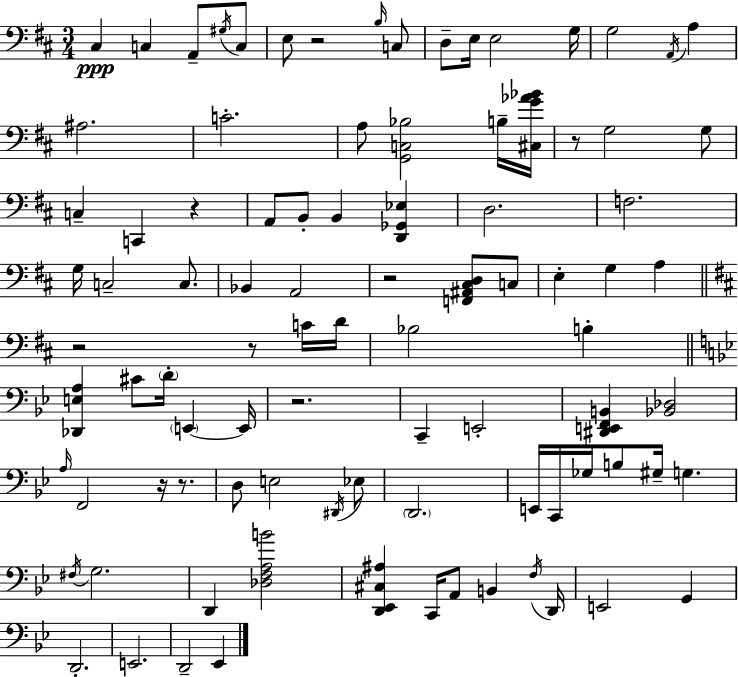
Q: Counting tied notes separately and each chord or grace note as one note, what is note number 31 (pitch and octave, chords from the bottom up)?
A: F3